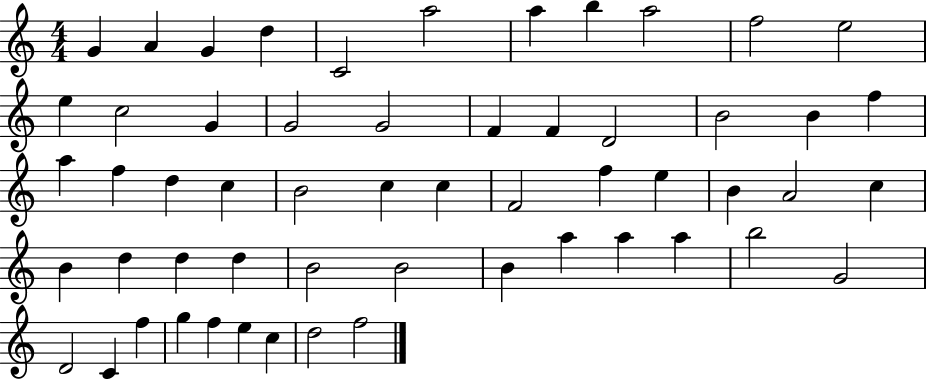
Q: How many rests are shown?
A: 0